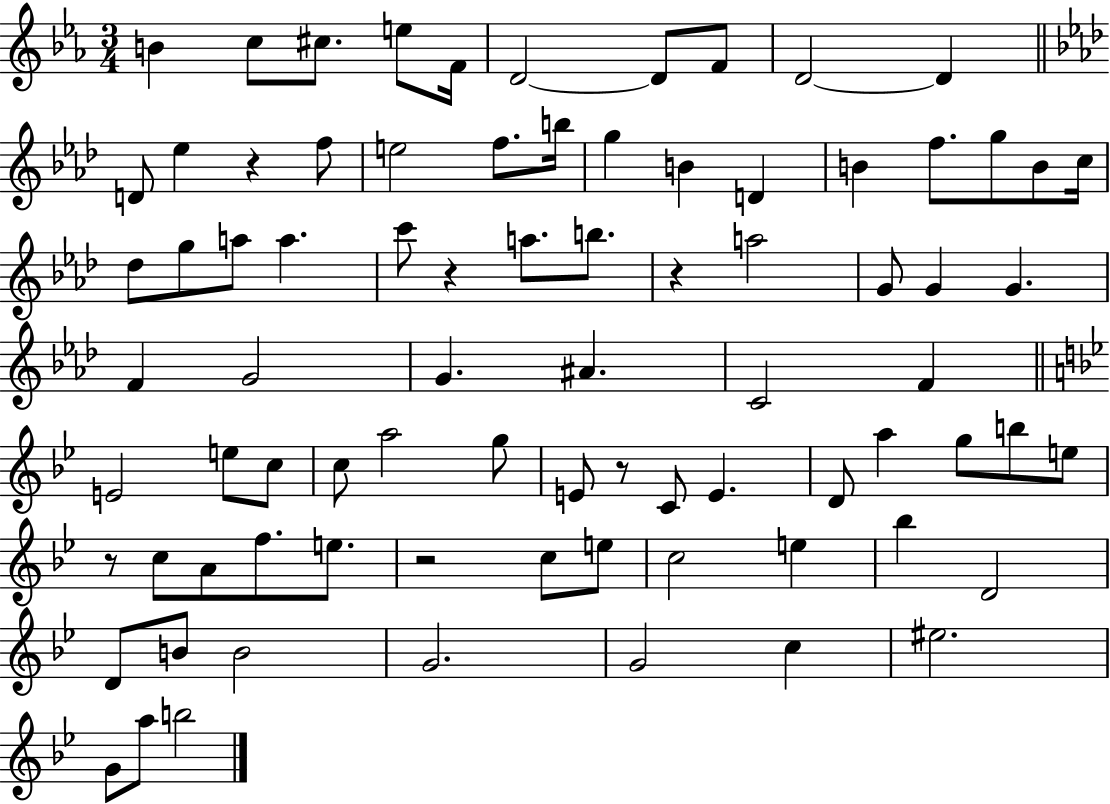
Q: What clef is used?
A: treble